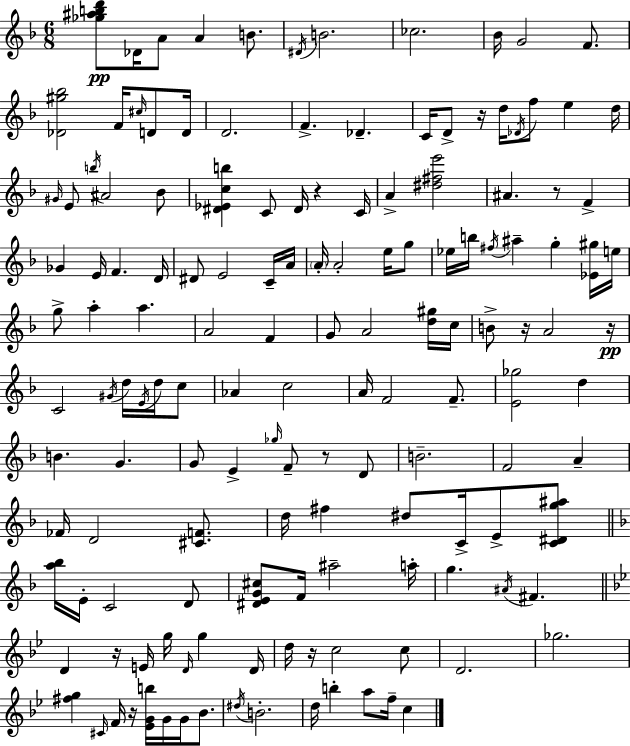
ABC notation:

X:1
T:
M:6/8
L:1/8
K:F
!pp![_g^a=bd'] _D/2 =A =A2 =B3/2 | {/^D/2} =B6 | _c6 | B/2 G4 F3/2 |
[_D^gb]4 F/2 {^c/2} =D =D/2 | D6 | !accent!F3 !tenuto!_D3 | C/2 !accent!D z/2 d/2 {/_D/2} f e2 =d/2 |
{^G/2} E {/=b/2} ^A4 _B | [^D_Ec=b]2 C ^D/2 z2 C/2 | !accent!A2 [^d^fe']4 | ^A3 z !accent!F2 |
_G2 E/2 F3 D/2 | ^D E4 !tenuto!C/2 A/2 | .A/2 .A4 e/2 g | _e/2 =b/2 {/^f/2} !tenuto!^a2 .g2 [_E^g]/2 =e/2 |
!accent!g .a2 a3 | A4 F2 | G A4 [d^g]/2 c/2 | !accent!=B z/2 A4 !pp!z/2 |
C4 {/^G/2} d/2 {/E/2} d/2 c | _A2 c4 | A/2 F4 !tenuto!F3/2 | [E_g]4 d2 |
=B3 G3 | G !accent!E2 {_g/2} !tenuto!F z D | !tenuto!=B6 | F4 !tenuto!A2 |
_F/2 D4 [^C=F]3/2 | d/2 ^f2 ^d !accent!C/2 !accent!E [C^Dg^a] ||
K:Dm
[ab]/2 .E/2 C4 D | [^DEG^c] F/2 !tenuto!^a4 .=a/2 | g3 {/^A/2} ^F3 ||
K:Gm
D2 z/2 =E/2 g/2 {D/2} g2 D/2 | d/2 z/2 c4 c | D6 | _g6 |
[^fg]2 {^C/2} =F/2 z/2 [EG=b]/2 G/2 G/2 _B3/2 | {/^d/2} .=B6 | d/2 .=b2 a !tenuto!f/2 c2 |]